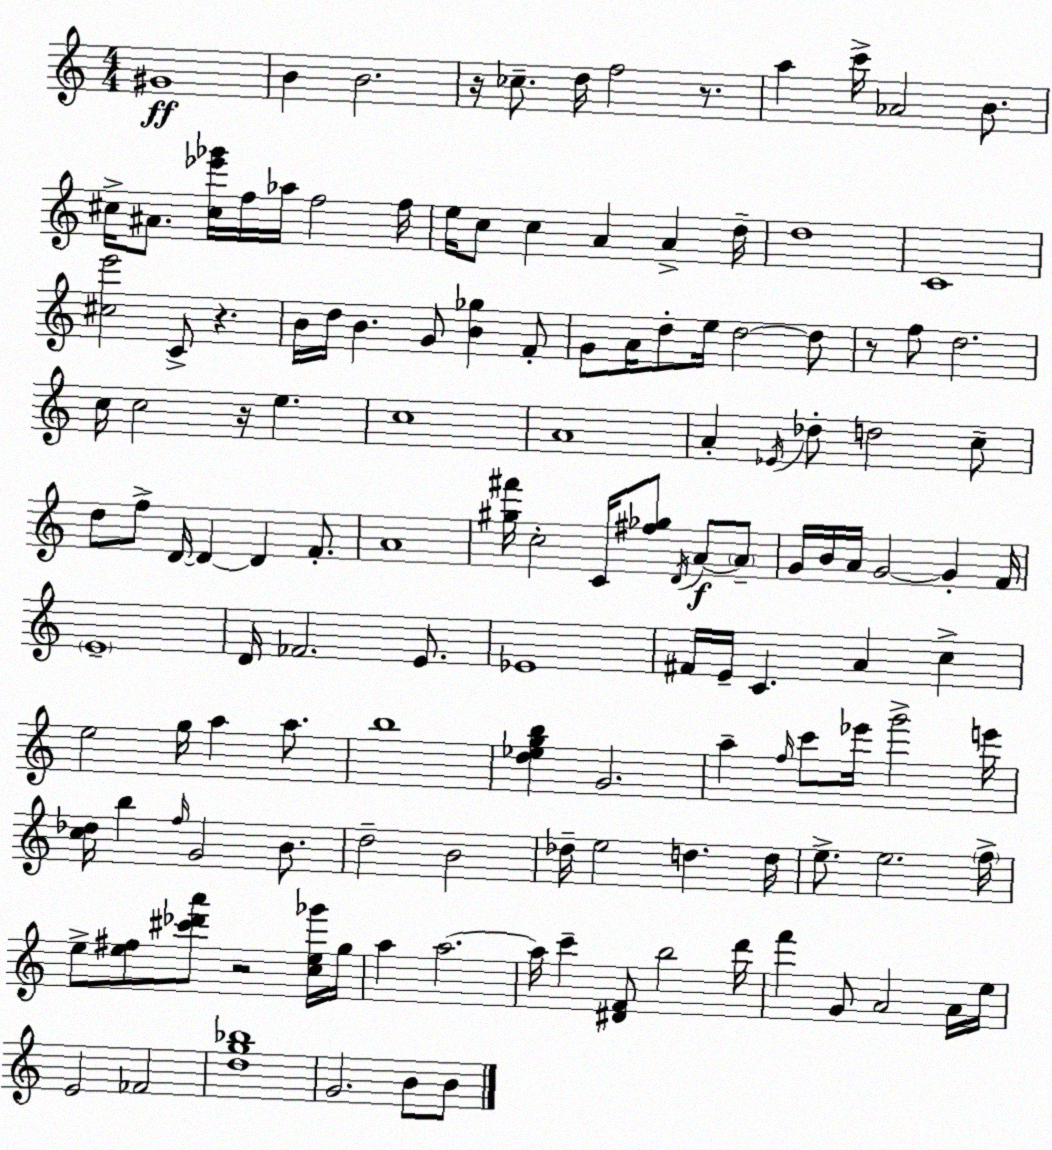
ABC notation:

X:1
T:
M:4/4
L:1/8
K:Am
!ff!^G8 | B2 B6 | z/2 !tenuto!_c3/2 d/2 f4 z3/2 | a2 !accent!c'/2 _A4 B3/2 |
!accent!^c/2 ^A3/2 [^c_e'_g']/2 f/2 _a/2 f4 f/2 | e/2 c c2 A2 !accent!A2 !tenuto!d/2 | d8 | C8 |
[^ce']4 !accent!=C z3 | B/2 d/2 B3 G [B_g]2 .F | G A/2 .d e/2 d4- d | z f d6 |
c/2 c4 z/2 e3 | c8 | A8 | .A2 {/_E/2} ._d =d4 !tenuto!c |
d !accent!f D/2- D2- D2 .F3/2 | A8 | [^g^f']/2 .c4 C/2 [^f_g] {/D/2} !f!A- !tenuto!A | G/2 B/2 A/2 G4- .G2 F/2 |
!tenuto!E8 | D/2 _F6 E3/2 | _E8 | ^F/2 !tenuto!E/2 C3 A2 !accent!c2 |
e4 g/2 a2 a3/2 | b8 | [d_egb]2 G6 | !tenuto!a2 {f/2} c' _e'/2 !accent!g'4 =e'/2 |
[c_d]/2 b2 {f/2} G4 B3/2 | !tenuto!d4 B4 | !tenuto!_d/2 e4 =d3 =d/2 | !accent!e3/2 e6 !accent!f/2 |
!accent!e [e^f] [^c'_d'a'] z4 [=ce_g']/2 =g/2 | a2 a6- | a/2 !tenuto!c'2 [^DF] b4 =d'/2 | f'2 G A4 A/2 e/2 |
E4 _F4 | [dg_b]8 | G6 B B |]